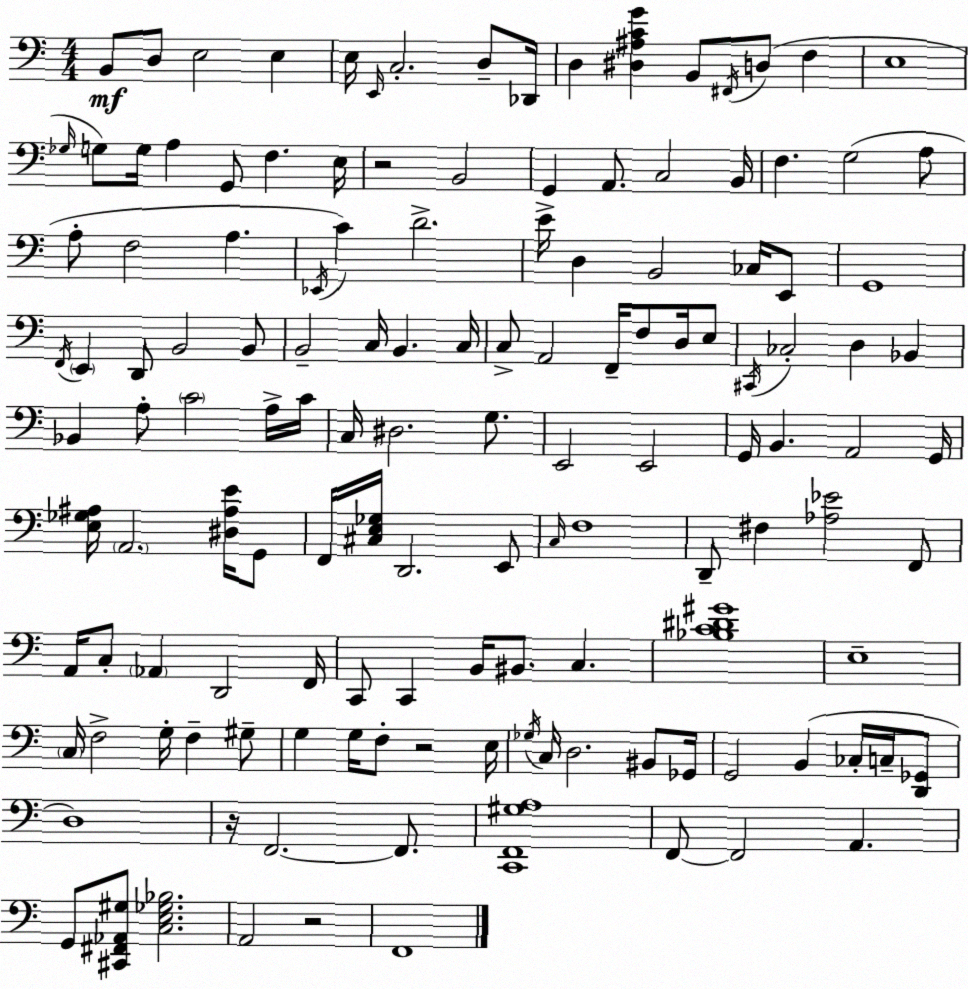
X:1
T:
M:4/4
L:1/8
K:C clef=bass
!mf!B,, D, E,4 E,2 | E,/2 {E,,/2} .C,6 !tenuto!D, _D,,/2 | D,2 [^D,^A,CG]2 B,, {/^F,,/2} (=D, =F,2 | E,8 |
{_G,/2} =G,) =G,/2 A,2 =G,, F,3 E,/2 | z4 B,,4 | G,,2 A,,3/2 C,4 B,,/2 | F,3 (G,4 A, |
.A, F,4 A,3 | {/_E,,/2} C2) !accent!D6 | !accent!E/2 D,2 B,,4 _C,/2 E,, | G,,8 |
{/F,,/2} E,,2 D,, B,,4 B,, | !tenuto!B,,4 C,/2 B,,3 C,/2 | !accent!C, A,,4 !tenuto!F,,/2 F, D,/2 E, | {/^C,,/2} ._C,4 D,2 _B,,2 |
_B,,2 .A, C4 !accent!A,/2 C/2 | C,/2 ^D,6 G,3/2 | E,,4 E,,4 | G,,/2 B,,3 A,,4 G,,/2 |
[E,_G,^A,]/2 =A,,6 [^D,^A,E]/2 =G,, | F,,/2 [^C,E,_G,]/2 D,,6 E,, | {C,/2} F,8 | !tenuto!D,, ^F,2 [_A,_E]4 =F,, |
A,,/2 .C, _A,,2 D,,4 F,,/2 | C,, C,,2 B,,/2 ^B,,3/2 C,3 | [_B,C^D^G]8 | !tenuto!E,8 |
C,/2 !accent!F,4 .G,/2 !tenuto!F,2 !tenuto!^G, | G,2 G,/2 .F, z4 E,/2 | {/_G,/2} C,/2 D,6 ^B,, _G,,/2 | G,,4 (B,,2 ._C,/2 !tenuto!=C,/2 [D,,_G,,] |
D,8) | z/2 F,,6- F,,3/2 | [C,,F,,^G,A,]8 | F,,- F,,4 A,,3 |
G,, [^C,,^F,,_A,,^G,] [=C,E,_G,_B,]6 | A,,4 z4 | F,,8 |]